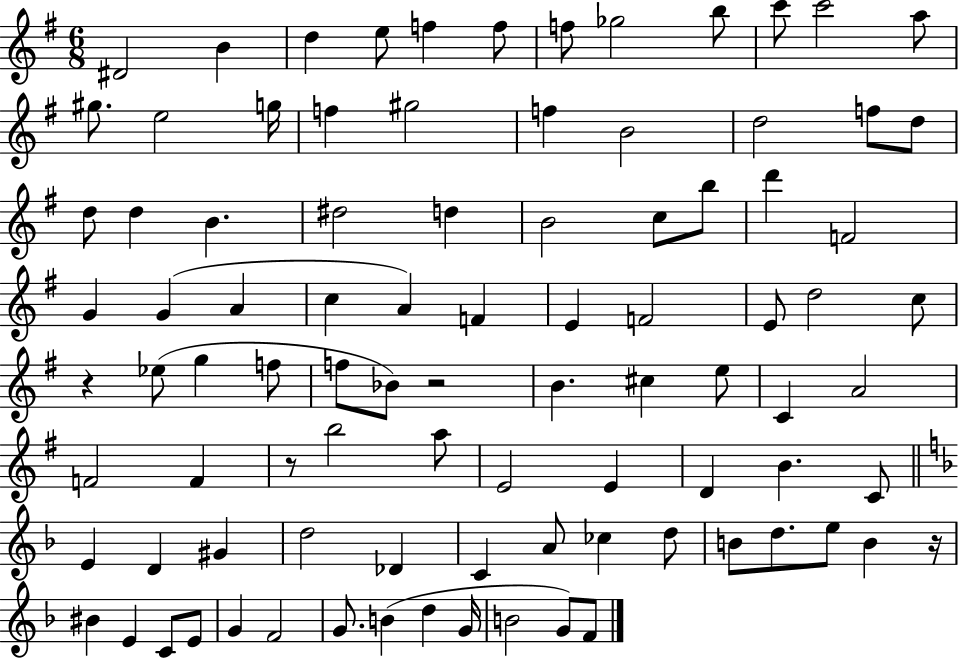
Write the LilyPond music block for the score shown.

{
  \clef treble
  \numericTimeSignature
  \time 6/8
  \key g \major
  dis'2 b'4 | d''4 e''8 f''4 f''8 | f''8 ges''2 b''8 | c'''8 c'''2 a''8 | \break gis''8. e''2 g''16 | f''4 gis''2 | f''4 b'2 | d''2 f''8 d''8 | \break d''8 d''4 b'4. | dis''2 d''4 | b'2 c''8 b''8 | d'''4 f'2 | \break g'4 g'4( a'4 | c''4 a'4) f'4 | e'4 f'2 | e'8 d''2 c''8 | \break r4 ees''8( g''4 f''8 | f''8 bes'8) r2 | b'4. cis''4 e''8 | c'4 a'2 | \break f'2 f'4 | r8 b''2 a''8 | e'2 e'4 | d'4 b'4. c'8 | \break \bar "||" \break \key f \major e'4 d'4 gis'4 | d''2 des'4 | c'4 a'8 ces''4 d''8 | b'8 d''8. e''8 b'4 r16 | \break bis'4 e'4 c'8 e'8 | g'4 f'2 | g'8. b'4( d''4 g'16 | b'2 g'8) f'8 | \break \bar "|."
}